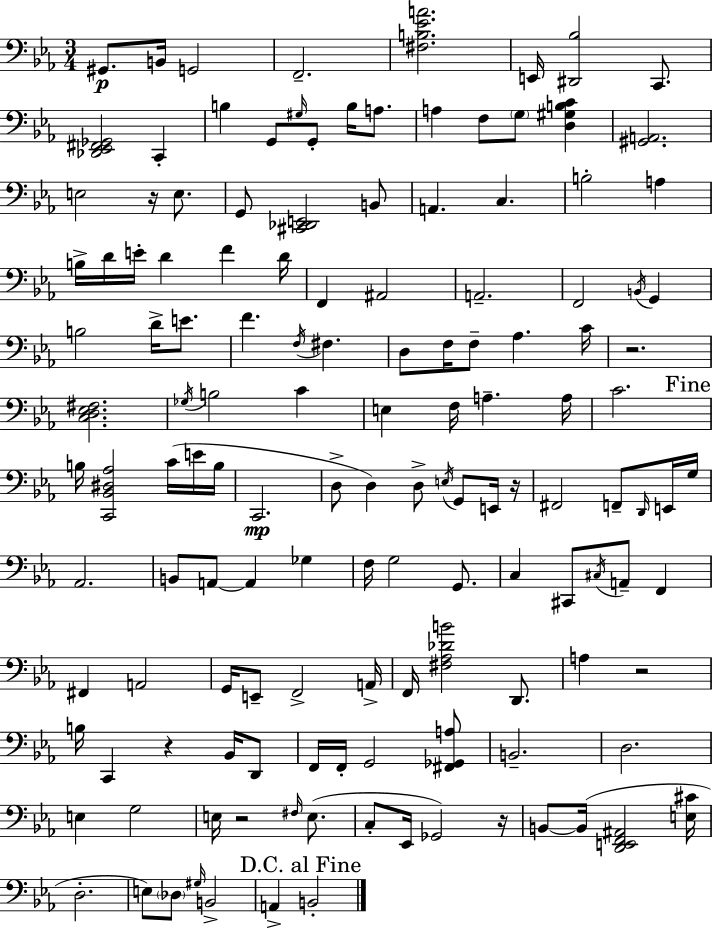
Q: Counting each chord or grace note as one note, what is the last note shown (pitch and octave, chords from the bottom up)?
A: B2